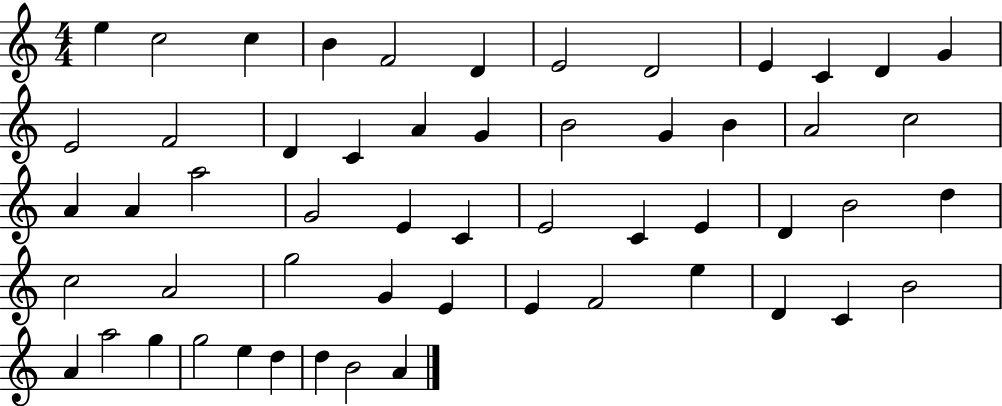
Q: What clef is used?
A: treble